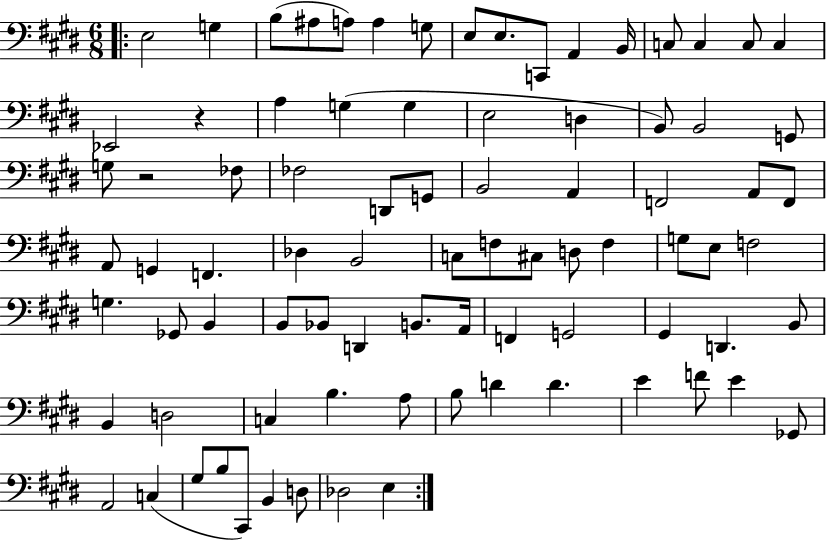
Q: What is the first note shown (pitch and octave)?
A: E3